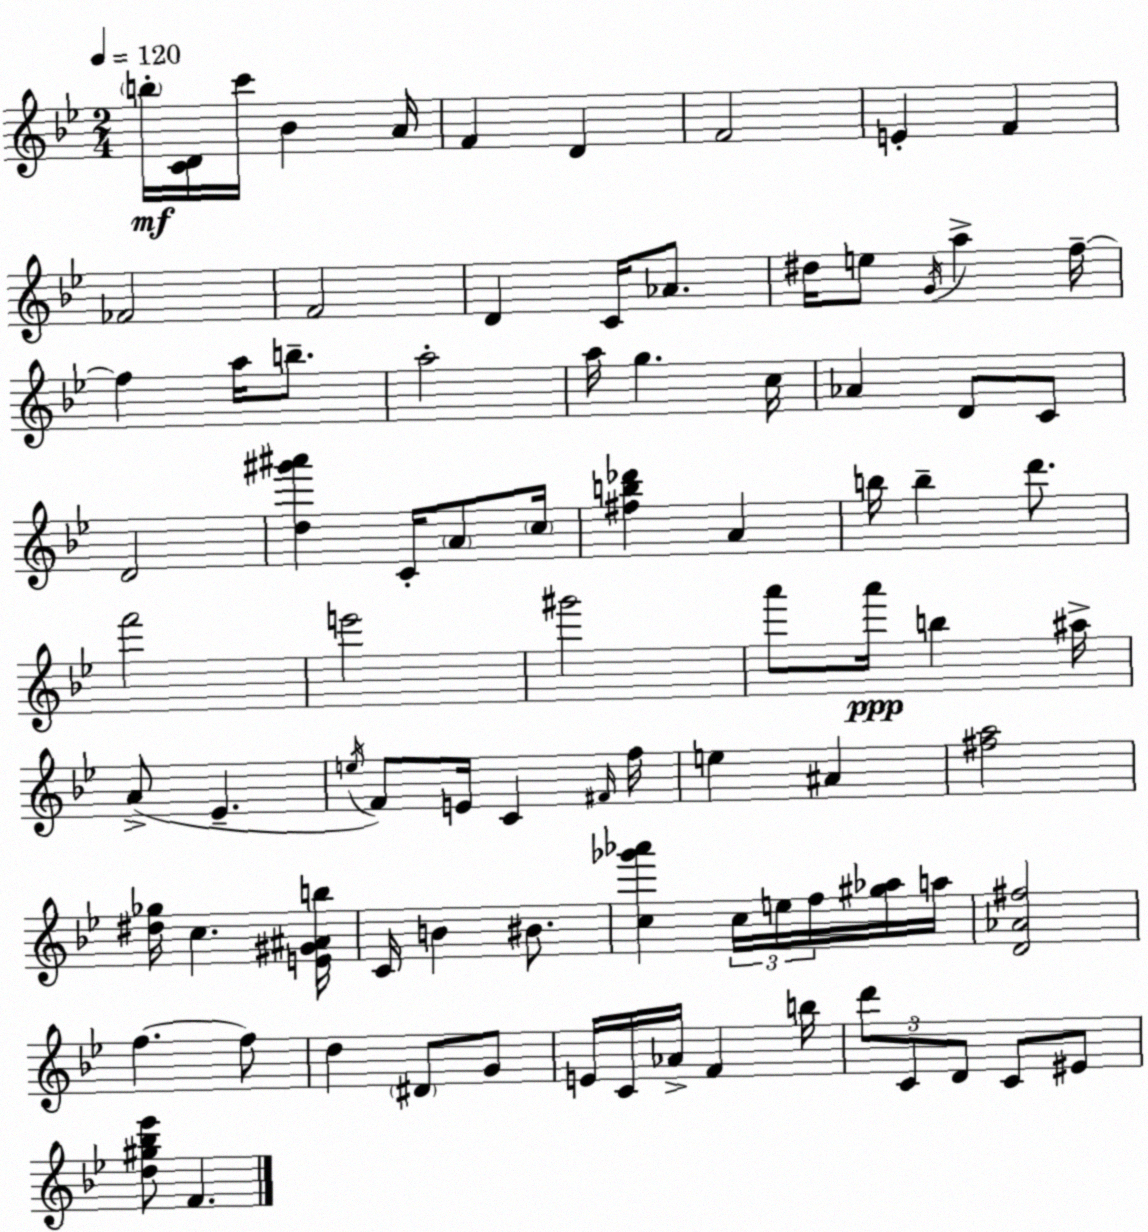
X:1
T:
M:2/4
L:1/8
Q:1/4=120
K:Bb
!mf!.=b/2 [CD]/2 c'/2 _B2 A/2 | F2 D2 | F4 | .=E2 F2 |
_F4 | F4 | D2 C/2 _A3/2 | ^d/2 =e {/G/2} !accent!a2 !tenuto!f/2- |
f2 a/2 !tenuto!=b3/2 | .a4 | a/2 g3 c/2 | _A2 D C |
D4 | [d^g'^a']2 .C/2 =A c/2 | [^f=b_d']2 A2 | =b/2 !tenuto!=b2 d'3/2 |
f'4 | =e'4 | ^g'4 | a' !ppp!a'/2 =b2 !accent!^a/2 |
(!accent!A !tenuto!E3 | {/=e/2} F) =E/2 C2 {^F/2} =f/2 | =e2 ^A2 | [^fa]4 |
[^d_g]/2 c3 [=E^G^A=b]/2 | C/2 =B2 ^B3/2 | [c_g'_a']2 (3c/2 =e/2 f/2 [^g_a]/2 =a/2 | [D_A^f]4 |
f3- f | d2 ^D G | =E/2 C/2 !accent!_A/2 F2 =b/2 | (3d' C D C ^E |
[d^gbe'] F3 |]